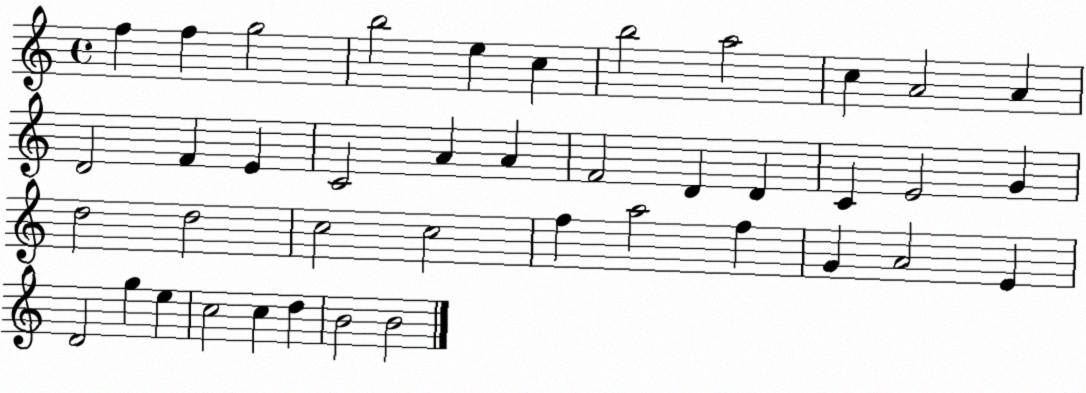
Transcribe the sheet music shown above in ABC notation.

X:1
T:
M:C
L:1/8
K:C
f2 f2 g4 | b4 e2 c2 | b4 a4 | c2 A4 A2 |
D4 F2 E2 | C4 A2 A2 | F4 D2 D2 | C2 E4 G2 |
d4 d4 | c4 c4 | f2 a4 f2 | G2 A4 E2 |
D4 g2 e2 | c4 c2 d2 | B4 B4 |]